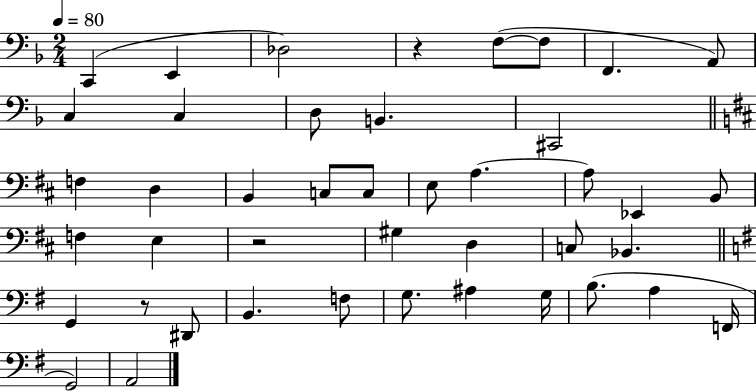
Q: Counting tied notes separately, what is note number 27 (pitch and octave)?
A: C3